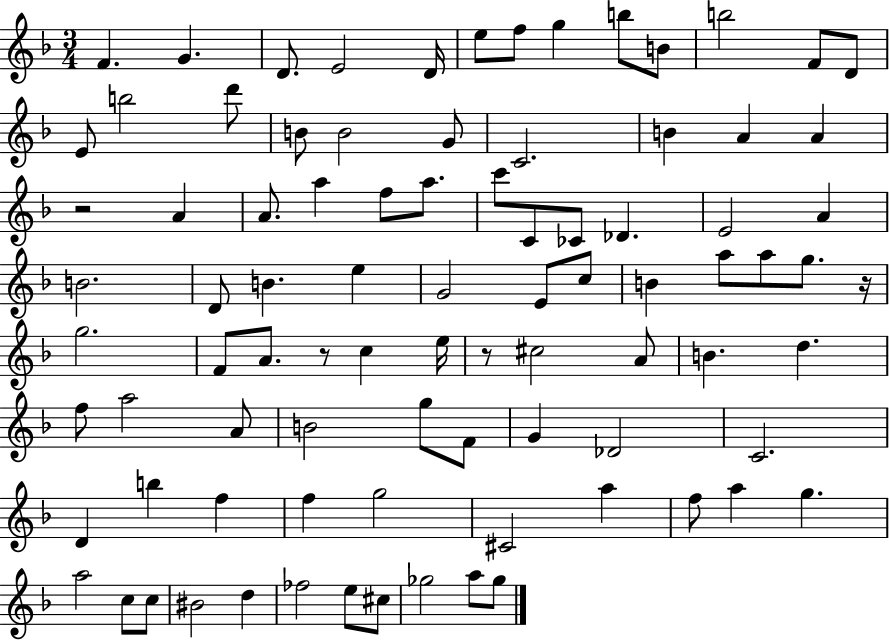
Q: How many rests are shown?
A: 4